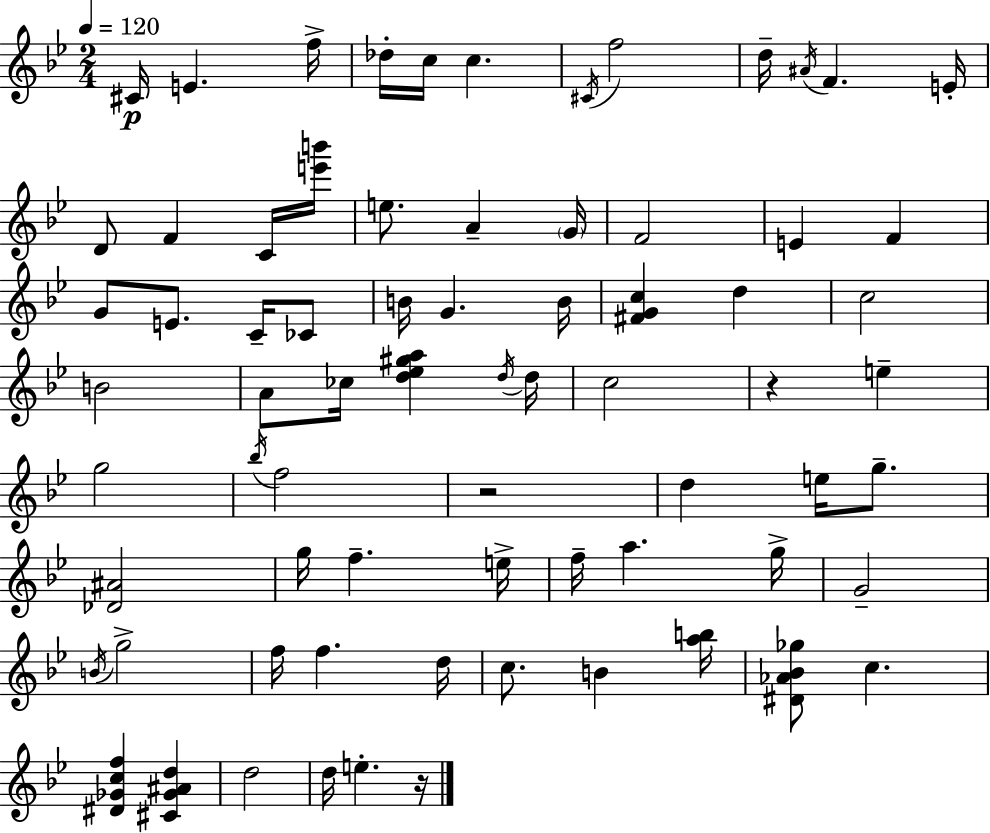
{
  \clef treble
  \numericTimeSignature
  \time 2/4
  \key g \minor
  \tempo 4 = 120
  cis'16\p e'4. f''16-> | des''16-. c''16 c''4. | \acciaccatura { cis'16 } f''2 | d''16-- \acciaccatura { ais'16 } f'4. e'16-. | \break d'8 f'4 c'16 <e''' b'''>16 | e''8. a'4-- \parenthesize g'16 | f'2 | e'4 f'4 | \break g'8 e'8. c'16-- ces'8 | b'16 g'4. b'16 | <fis' g' c''>4 d''4 | c''2 | \break b'2 | a'8 ces''16 <d'' ees'' gis'' a''>4 \acciaccatura { d''16 } d''16 | c''2 | r4 e''4-- | \break g''2 | \acciaccatura { bes''16 } f''2 | r2 | d''4 e''16 g''8.-- | \break <des' ais'>2 | g''16 f''4.-- e''16-> | f''16-- a''4. g''16-> | g'2-- | \break \acciaccatura { b'16 } g''2-> | f''16 f''4. d''16 | c''8. b'4 <a'' b''>16 | <dis' aes' bes' ges''>8 c''4. | \break <dis' ges' c'' f''>4 <cis' ges' ais' d''>4 | d''2 | d''16 e''4.-. r16 | \bar "|."
}